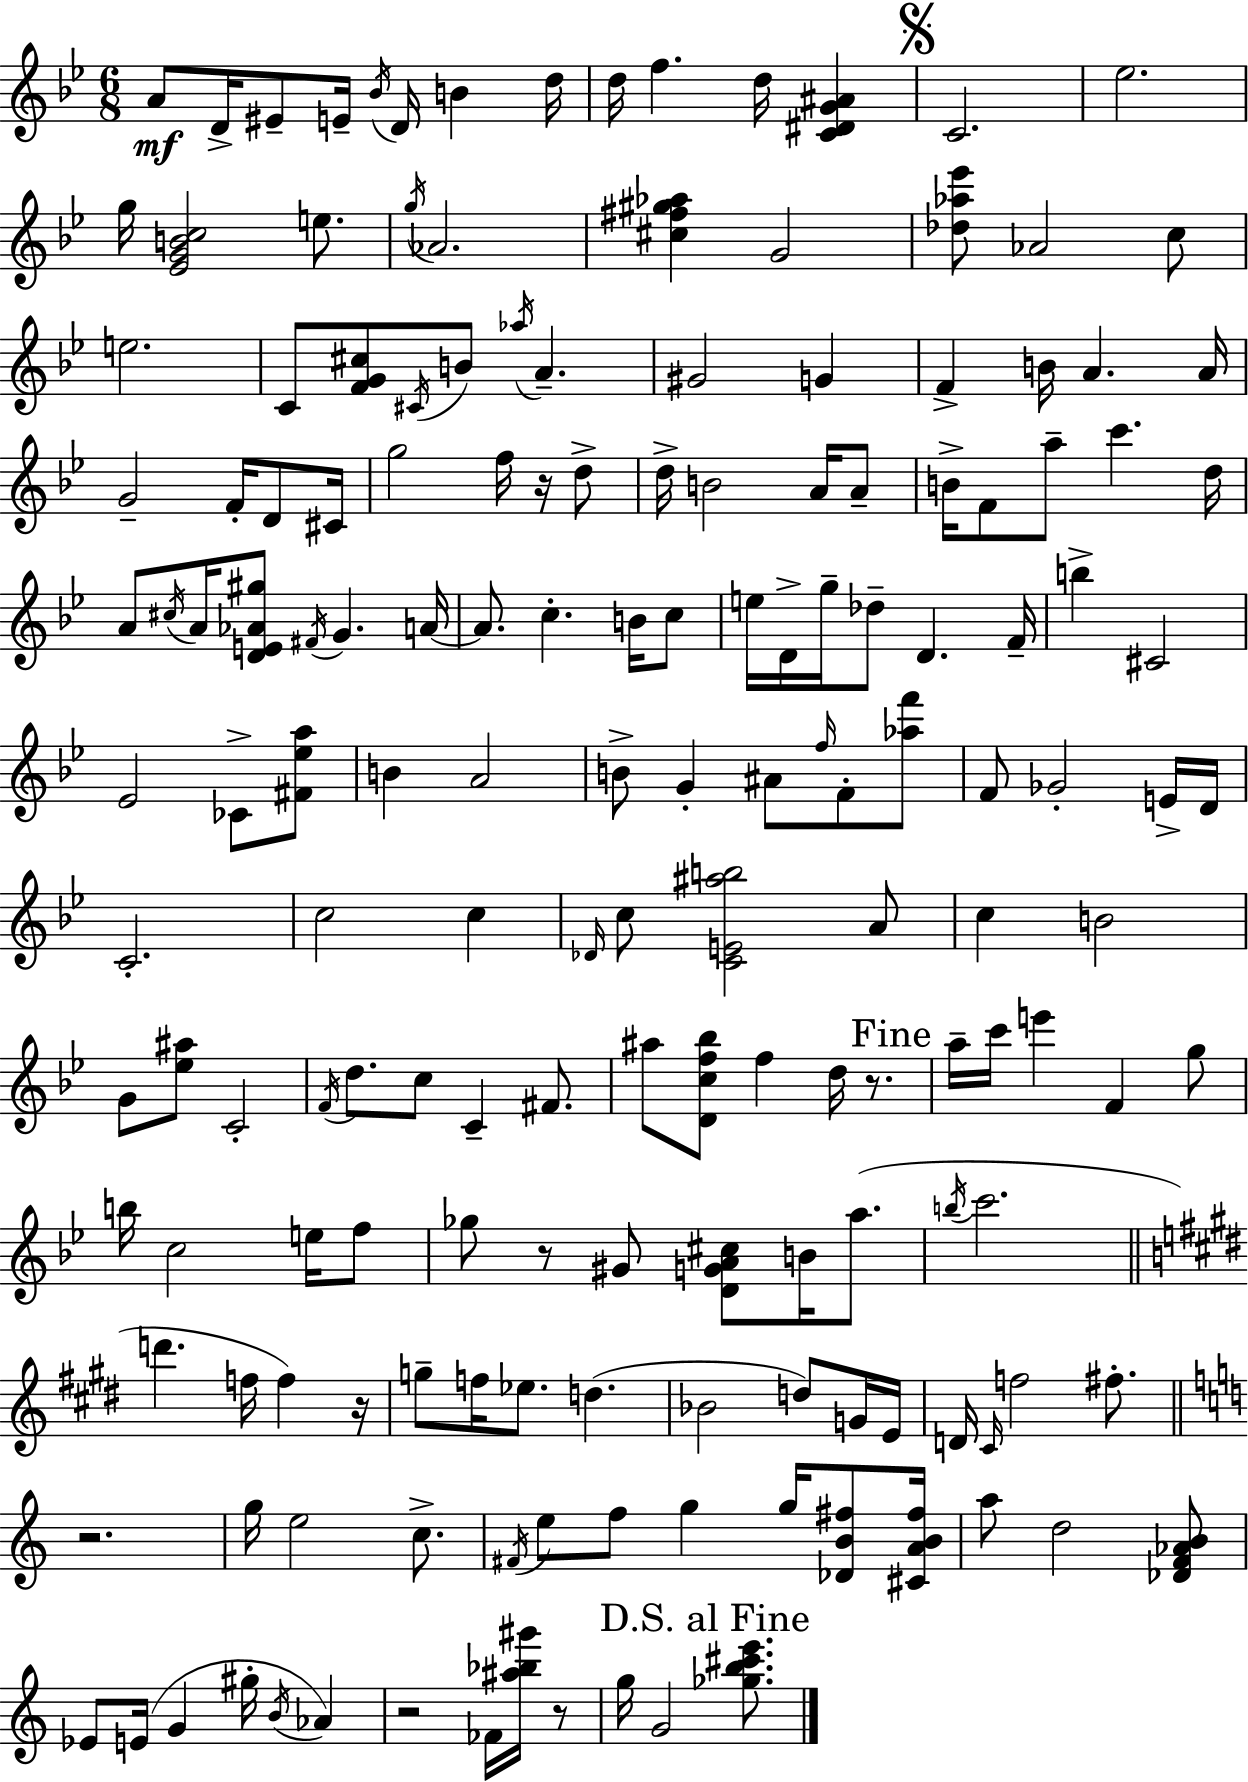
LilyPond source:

{
  \clef treble
  \numericTimeSignature
  \time 6/8
  \key bes \major
  a'8\mf d'16-> eis'8-- e'16-- \acciaccatura { bes'16 } d'16 b'4 d''16 | d''16 f''4. d''16 <c' dis' g' ais'>4 | \mark \markup { \musicglyph "scripts.segno" } c'2. | ees''2. | \break g''16 <ees' g' b' c''>2 e''8. | \acciaccatura { g''16 } aes'2. | <cis'' fis'' gis'' aes''>4 g'2 | <des'' aes'' ees'''>8 aes'2 c''8 | \break e''2. | c'8 <f' g' cis''>8 \acciaccatura { cis'16 } b'8 \acciaccatura { aes''16 } a'4.-- | gis'2 g'4 | f'4-> b'16 a'4. a'16 | \break g'2-- f'16-. d'8 cis'16 | g''2 f''16 r16 d''8-> | d''16-> b'2 a'16 a'8-- | b'16-> f'8 a''8-- c'''4. d''16 | \break a'8 \acciaccatura { cis''16 } a'16 <d' e' aes' gis''>8 \acciaccatura { fis'16 } g'4. a'16~ | a'8. c''4.-. b'16 c''8 | e''16 d'16-> g''16-- des''8-- d'4. f'16-- | b''4-> cis'2 | \break ees'2 ces'8-> <fis' ees'' a''>8 | b'4 a'2 | b'8-> g'4-. ais'8 \grace { f''16 } f'8-. <aes'' f'''>8 | f'8 ges'2-. e'16-> d'16 | \break c'2.-. | c''2 c''4 | \grace { des'16 } c''8 <c' e' ais'' b''>2 a'8 | c''4 b'2 | \break g'8 <ees'' ais''>8 c'2-. | \acciaccatura { f'16 } d''8. c''8 c'4-- fis'8. | ais''8 <d' c'' f'' bes''>8 f''4 d''16 r8. | \once \override Score.RehearsalMark.break-visibility = #begin-of-line-invisible \once \override Score.RehearsalMark.self-alignment-X = #RIGHT \mark "Fine" a''16-- c'''16 e'''4 f'4 g''8 | \break b''16 c''2 e''16 f''8 | ges''8 r8 gis'8 <d' g' a' cis''>8 b'16 a''8.( | \acciaccatura { b''16 } c'''2. | \bar "||" \break \key e \major d'''4. f''16 f''4) r16 | g''8-- f''16 ees''8. d''4.( | bes'2 d''8) g'16 e'16 | d'16 \grace { cis'16 } f''2 fis''8.-. | \break \bar "||" \break \key c \major r2. | g''16 e''2 c''8.-> | \acciaccatura { fis'16 } e''8 f''8 g''4 g''16 <des' b' fis''>8 <cis' a' b' fis''>16 | a''8 d''2 <des' f' aes' b'>8 | \break ees'8 e'16( g'4 gis''16-. \acciaccatura { b'16 } aes'4) | r2 fes'16 <ais'' bes'' gis'''>16 r8 | g''16 g'2 <ges'' b'' cis''' e'''>8. | \once \override Score.RehearsalMark.break-visibility = #begin-of-line-invisible \once \override Score.RehearsalMark.self-alignment-X = #RIGHT \mark "D.S. al Fine" \bar "|."
}